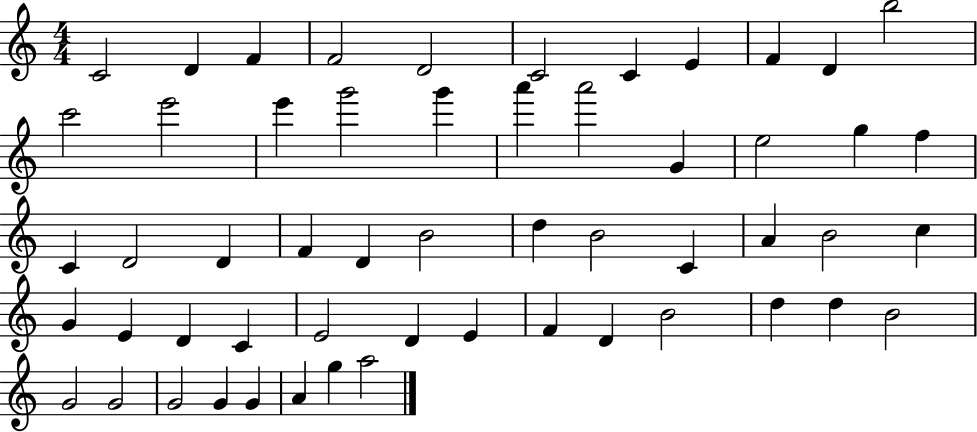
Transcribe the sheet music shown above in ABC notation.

X:1
T:
M:4/4
L:1/8
K:C
C4 D2 F2 | F4 D4 | C4 C2 E2 | F2 D2 b4 |
c'4 e'4 | e'2 g'4 g'2 | a'2 a'4 G2 | e4 g2 f2 |
C2 D4 D2 | F2 D2 B4 | d2 B4 C2 | A2 B4 c2 |
G2 E2 D2 C2 | E4 D2 E2 | F2 D2 B4 | d2 d2 B4 |
G4 G4 | G4 G2 G2 | A2 g2 a4 |]